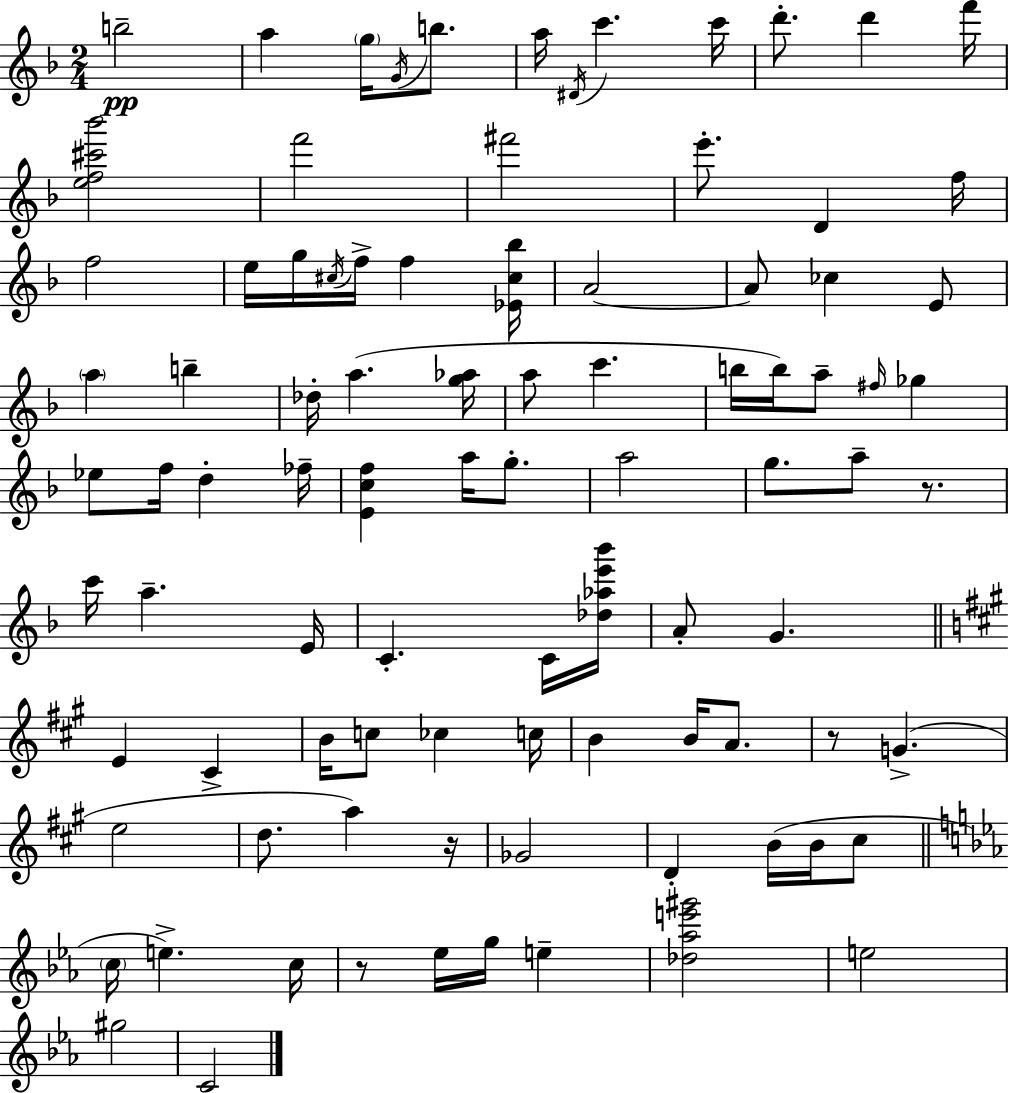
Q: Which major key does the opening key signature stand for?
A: F major